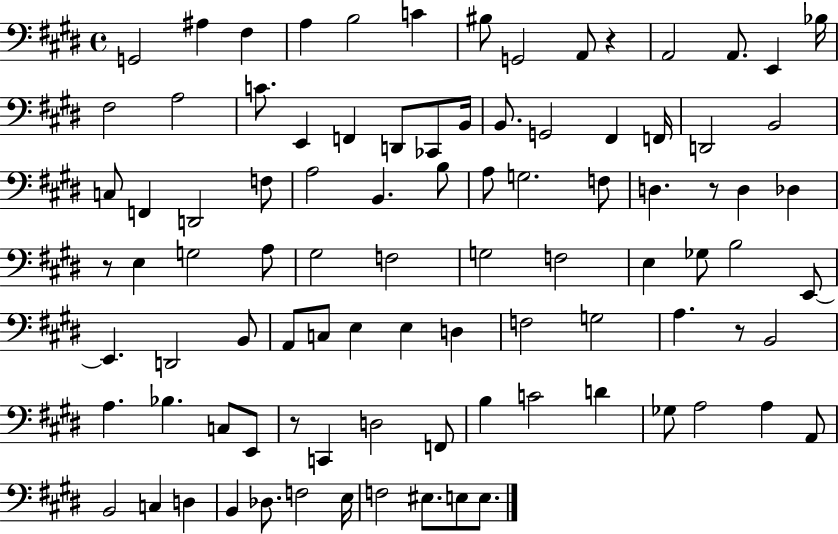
G2/h A#3/q F#3/q A3/q B3/h C4/q B#3/e G2/h A2/e R/q A2/h A2/e. E2/q Bb3/s F#3/h A3/h C4/e. E2/q F2/q D2/e Cb2/e B2/s B2/e. G2/h F#2/q F2/s D2/h B2/h C3/e F2/q D2/h F3/e A3/h B2/q. B3/e A3/e G3/h. F3/e D3/q. R/e D3/q Db3/q R/e E3/q G3/h A3/e G#3/h F3/h G3/h F3/h E3/q Gb3/e B3/h E2/e E2/q. D2/h B2/e A2/e C3/e E3/q E3/q D3/q F3/h G3/h A3/q. R/e B2/h A3/q. Bb3/q. C3/e E2/e R/e C2/q D3/h F2/e B3/q C4/h D4/q Gb3/e A3/h A3/q A2/e B2/h C3/q D3/q B2/q Db3/e. F3/h E3/s F3/h E#3/e. E3/e E3/e.